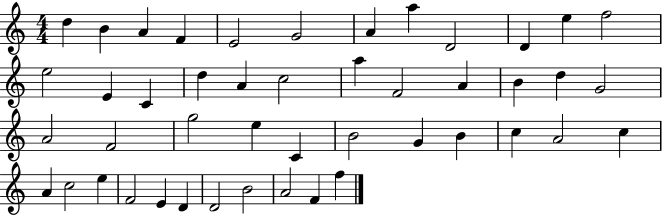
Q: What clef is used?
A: treble